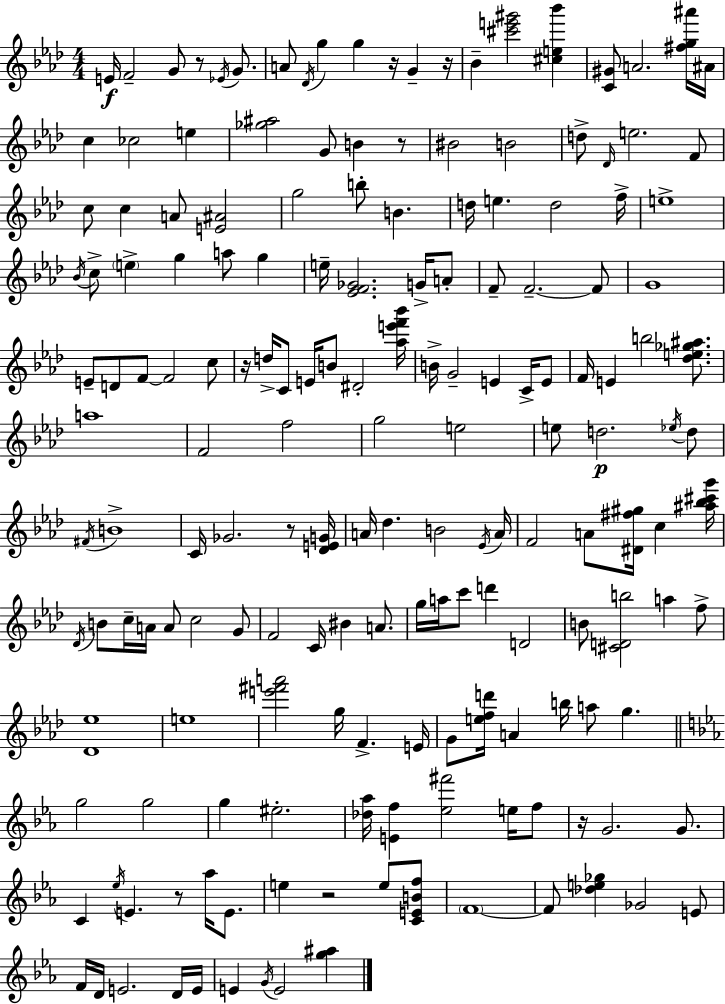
X:1
T:
M:4/4
L:1/8
K:Ab
!f!=E/2 !tenuto!F4 G z {/_E/2} G3/2 | =A {/D/2} g2 g2 z/2 !tenuto!G2 z/2 | !tenuto!B2 [^c'=e'^g']4 [^c=eb']2 | [C^G] =A6 [^f=g^a']/2 ^A/2 |
c2 _c4 =e2 | [_g^a]4 =G =B2 z | ^B4 =B4 | !accent!=d {_D/2} =e6 F |
c c2 =A [=E^A]4 | g4 .=b =B3 | =d/2 =e3 =d4 !accent!f/2 | !accent!=e8 |
{/B/2} !accent!c !accent!=e2 g2 =a g2 | !tenuto!=e/2 [_EF_G]6 !accent!=G/2 .=A | !tenuto!F !tenuto!F6- F | G8 |
!tenuto!=E =D F- F4 c | z/2 !accent!=d/2 C =E/2 =B .^D4 [a=e'f'_b']/2 | !accent!=B/2 !tenuto!G4 =E2 !accent!C/2 =E | F/2 =E2 =b4 [d=e_g^a]3/2 |
=a8 | F4 f4 | g4 =e4 | =e !p!=d6 {/_e/2} =d |
{/^F/2} !accent!=B8 | C/2 _G6 z [D=E=G]/2 | =A/2 d3 =B4 {/E/2} =A/2 | F4 =A [^D^f^g]/2 c2 [^ab^c'=g']/2 |
{/D/2} =B !tenuto!c/2 =A/2 =A c4 G | F4 C/2 ^B2 =A3/2 | g/2 =a/2 c' =d'2 =D4 | =B [^C=D=b]4 =a2 !accent!f |
[De]8 | =e8 | [=e'^f'=a']4 g/2 !accent!=F3 =E/2 | G [=ef=d']/2 =A2 =b/2 =a g3 ||
K:Eb
g4 g4 | g2 .^e6 | [_da]/2 [=Ef]2 [_e^f']4 =e/2 =f | z/2 G6 G3/2 |
C2 {/e/2} =E3 z a/2 =E3/2 | =e2 z4 =e [C=E=Bf] | F8- | F [_d=e_g]2 _G4 =E |
F/2 D/2 =E6 D/2 =E/2 | =E2 {/G/2} =E4 [g^a]2 |]